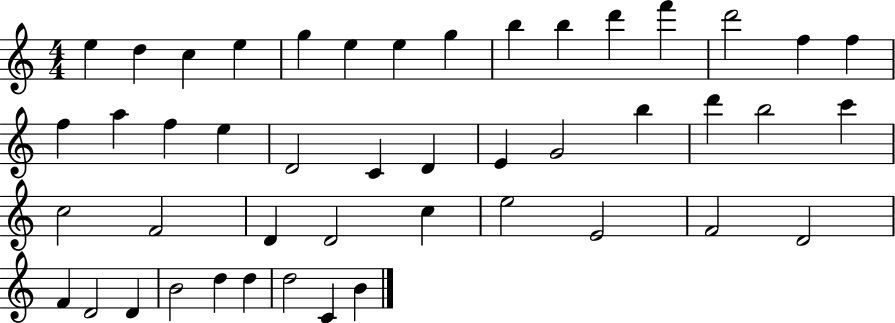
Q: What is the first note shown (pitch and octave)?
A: E5